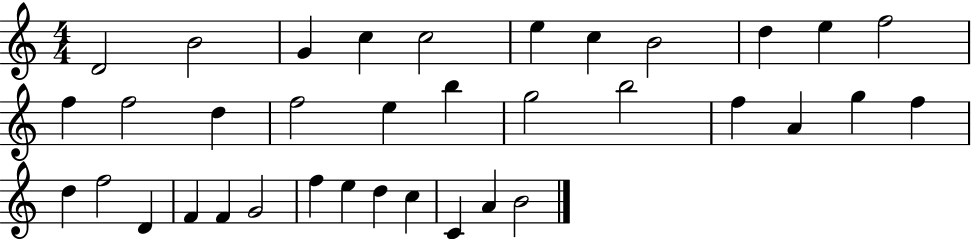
X:1
T:
M:4/4
L:1/8
K:C
D4 B4 | G2 c2 c4 | e2 c2 B4 | d2 e2 f4 |
f2 f4 d2 | f4 e2 b2 | g4 b4 | f2 A2 g2 f2 |
d2 f4 D2 | F2 F2 G4 | f2 e2 d2 c2 | C2 A2 B4 |]